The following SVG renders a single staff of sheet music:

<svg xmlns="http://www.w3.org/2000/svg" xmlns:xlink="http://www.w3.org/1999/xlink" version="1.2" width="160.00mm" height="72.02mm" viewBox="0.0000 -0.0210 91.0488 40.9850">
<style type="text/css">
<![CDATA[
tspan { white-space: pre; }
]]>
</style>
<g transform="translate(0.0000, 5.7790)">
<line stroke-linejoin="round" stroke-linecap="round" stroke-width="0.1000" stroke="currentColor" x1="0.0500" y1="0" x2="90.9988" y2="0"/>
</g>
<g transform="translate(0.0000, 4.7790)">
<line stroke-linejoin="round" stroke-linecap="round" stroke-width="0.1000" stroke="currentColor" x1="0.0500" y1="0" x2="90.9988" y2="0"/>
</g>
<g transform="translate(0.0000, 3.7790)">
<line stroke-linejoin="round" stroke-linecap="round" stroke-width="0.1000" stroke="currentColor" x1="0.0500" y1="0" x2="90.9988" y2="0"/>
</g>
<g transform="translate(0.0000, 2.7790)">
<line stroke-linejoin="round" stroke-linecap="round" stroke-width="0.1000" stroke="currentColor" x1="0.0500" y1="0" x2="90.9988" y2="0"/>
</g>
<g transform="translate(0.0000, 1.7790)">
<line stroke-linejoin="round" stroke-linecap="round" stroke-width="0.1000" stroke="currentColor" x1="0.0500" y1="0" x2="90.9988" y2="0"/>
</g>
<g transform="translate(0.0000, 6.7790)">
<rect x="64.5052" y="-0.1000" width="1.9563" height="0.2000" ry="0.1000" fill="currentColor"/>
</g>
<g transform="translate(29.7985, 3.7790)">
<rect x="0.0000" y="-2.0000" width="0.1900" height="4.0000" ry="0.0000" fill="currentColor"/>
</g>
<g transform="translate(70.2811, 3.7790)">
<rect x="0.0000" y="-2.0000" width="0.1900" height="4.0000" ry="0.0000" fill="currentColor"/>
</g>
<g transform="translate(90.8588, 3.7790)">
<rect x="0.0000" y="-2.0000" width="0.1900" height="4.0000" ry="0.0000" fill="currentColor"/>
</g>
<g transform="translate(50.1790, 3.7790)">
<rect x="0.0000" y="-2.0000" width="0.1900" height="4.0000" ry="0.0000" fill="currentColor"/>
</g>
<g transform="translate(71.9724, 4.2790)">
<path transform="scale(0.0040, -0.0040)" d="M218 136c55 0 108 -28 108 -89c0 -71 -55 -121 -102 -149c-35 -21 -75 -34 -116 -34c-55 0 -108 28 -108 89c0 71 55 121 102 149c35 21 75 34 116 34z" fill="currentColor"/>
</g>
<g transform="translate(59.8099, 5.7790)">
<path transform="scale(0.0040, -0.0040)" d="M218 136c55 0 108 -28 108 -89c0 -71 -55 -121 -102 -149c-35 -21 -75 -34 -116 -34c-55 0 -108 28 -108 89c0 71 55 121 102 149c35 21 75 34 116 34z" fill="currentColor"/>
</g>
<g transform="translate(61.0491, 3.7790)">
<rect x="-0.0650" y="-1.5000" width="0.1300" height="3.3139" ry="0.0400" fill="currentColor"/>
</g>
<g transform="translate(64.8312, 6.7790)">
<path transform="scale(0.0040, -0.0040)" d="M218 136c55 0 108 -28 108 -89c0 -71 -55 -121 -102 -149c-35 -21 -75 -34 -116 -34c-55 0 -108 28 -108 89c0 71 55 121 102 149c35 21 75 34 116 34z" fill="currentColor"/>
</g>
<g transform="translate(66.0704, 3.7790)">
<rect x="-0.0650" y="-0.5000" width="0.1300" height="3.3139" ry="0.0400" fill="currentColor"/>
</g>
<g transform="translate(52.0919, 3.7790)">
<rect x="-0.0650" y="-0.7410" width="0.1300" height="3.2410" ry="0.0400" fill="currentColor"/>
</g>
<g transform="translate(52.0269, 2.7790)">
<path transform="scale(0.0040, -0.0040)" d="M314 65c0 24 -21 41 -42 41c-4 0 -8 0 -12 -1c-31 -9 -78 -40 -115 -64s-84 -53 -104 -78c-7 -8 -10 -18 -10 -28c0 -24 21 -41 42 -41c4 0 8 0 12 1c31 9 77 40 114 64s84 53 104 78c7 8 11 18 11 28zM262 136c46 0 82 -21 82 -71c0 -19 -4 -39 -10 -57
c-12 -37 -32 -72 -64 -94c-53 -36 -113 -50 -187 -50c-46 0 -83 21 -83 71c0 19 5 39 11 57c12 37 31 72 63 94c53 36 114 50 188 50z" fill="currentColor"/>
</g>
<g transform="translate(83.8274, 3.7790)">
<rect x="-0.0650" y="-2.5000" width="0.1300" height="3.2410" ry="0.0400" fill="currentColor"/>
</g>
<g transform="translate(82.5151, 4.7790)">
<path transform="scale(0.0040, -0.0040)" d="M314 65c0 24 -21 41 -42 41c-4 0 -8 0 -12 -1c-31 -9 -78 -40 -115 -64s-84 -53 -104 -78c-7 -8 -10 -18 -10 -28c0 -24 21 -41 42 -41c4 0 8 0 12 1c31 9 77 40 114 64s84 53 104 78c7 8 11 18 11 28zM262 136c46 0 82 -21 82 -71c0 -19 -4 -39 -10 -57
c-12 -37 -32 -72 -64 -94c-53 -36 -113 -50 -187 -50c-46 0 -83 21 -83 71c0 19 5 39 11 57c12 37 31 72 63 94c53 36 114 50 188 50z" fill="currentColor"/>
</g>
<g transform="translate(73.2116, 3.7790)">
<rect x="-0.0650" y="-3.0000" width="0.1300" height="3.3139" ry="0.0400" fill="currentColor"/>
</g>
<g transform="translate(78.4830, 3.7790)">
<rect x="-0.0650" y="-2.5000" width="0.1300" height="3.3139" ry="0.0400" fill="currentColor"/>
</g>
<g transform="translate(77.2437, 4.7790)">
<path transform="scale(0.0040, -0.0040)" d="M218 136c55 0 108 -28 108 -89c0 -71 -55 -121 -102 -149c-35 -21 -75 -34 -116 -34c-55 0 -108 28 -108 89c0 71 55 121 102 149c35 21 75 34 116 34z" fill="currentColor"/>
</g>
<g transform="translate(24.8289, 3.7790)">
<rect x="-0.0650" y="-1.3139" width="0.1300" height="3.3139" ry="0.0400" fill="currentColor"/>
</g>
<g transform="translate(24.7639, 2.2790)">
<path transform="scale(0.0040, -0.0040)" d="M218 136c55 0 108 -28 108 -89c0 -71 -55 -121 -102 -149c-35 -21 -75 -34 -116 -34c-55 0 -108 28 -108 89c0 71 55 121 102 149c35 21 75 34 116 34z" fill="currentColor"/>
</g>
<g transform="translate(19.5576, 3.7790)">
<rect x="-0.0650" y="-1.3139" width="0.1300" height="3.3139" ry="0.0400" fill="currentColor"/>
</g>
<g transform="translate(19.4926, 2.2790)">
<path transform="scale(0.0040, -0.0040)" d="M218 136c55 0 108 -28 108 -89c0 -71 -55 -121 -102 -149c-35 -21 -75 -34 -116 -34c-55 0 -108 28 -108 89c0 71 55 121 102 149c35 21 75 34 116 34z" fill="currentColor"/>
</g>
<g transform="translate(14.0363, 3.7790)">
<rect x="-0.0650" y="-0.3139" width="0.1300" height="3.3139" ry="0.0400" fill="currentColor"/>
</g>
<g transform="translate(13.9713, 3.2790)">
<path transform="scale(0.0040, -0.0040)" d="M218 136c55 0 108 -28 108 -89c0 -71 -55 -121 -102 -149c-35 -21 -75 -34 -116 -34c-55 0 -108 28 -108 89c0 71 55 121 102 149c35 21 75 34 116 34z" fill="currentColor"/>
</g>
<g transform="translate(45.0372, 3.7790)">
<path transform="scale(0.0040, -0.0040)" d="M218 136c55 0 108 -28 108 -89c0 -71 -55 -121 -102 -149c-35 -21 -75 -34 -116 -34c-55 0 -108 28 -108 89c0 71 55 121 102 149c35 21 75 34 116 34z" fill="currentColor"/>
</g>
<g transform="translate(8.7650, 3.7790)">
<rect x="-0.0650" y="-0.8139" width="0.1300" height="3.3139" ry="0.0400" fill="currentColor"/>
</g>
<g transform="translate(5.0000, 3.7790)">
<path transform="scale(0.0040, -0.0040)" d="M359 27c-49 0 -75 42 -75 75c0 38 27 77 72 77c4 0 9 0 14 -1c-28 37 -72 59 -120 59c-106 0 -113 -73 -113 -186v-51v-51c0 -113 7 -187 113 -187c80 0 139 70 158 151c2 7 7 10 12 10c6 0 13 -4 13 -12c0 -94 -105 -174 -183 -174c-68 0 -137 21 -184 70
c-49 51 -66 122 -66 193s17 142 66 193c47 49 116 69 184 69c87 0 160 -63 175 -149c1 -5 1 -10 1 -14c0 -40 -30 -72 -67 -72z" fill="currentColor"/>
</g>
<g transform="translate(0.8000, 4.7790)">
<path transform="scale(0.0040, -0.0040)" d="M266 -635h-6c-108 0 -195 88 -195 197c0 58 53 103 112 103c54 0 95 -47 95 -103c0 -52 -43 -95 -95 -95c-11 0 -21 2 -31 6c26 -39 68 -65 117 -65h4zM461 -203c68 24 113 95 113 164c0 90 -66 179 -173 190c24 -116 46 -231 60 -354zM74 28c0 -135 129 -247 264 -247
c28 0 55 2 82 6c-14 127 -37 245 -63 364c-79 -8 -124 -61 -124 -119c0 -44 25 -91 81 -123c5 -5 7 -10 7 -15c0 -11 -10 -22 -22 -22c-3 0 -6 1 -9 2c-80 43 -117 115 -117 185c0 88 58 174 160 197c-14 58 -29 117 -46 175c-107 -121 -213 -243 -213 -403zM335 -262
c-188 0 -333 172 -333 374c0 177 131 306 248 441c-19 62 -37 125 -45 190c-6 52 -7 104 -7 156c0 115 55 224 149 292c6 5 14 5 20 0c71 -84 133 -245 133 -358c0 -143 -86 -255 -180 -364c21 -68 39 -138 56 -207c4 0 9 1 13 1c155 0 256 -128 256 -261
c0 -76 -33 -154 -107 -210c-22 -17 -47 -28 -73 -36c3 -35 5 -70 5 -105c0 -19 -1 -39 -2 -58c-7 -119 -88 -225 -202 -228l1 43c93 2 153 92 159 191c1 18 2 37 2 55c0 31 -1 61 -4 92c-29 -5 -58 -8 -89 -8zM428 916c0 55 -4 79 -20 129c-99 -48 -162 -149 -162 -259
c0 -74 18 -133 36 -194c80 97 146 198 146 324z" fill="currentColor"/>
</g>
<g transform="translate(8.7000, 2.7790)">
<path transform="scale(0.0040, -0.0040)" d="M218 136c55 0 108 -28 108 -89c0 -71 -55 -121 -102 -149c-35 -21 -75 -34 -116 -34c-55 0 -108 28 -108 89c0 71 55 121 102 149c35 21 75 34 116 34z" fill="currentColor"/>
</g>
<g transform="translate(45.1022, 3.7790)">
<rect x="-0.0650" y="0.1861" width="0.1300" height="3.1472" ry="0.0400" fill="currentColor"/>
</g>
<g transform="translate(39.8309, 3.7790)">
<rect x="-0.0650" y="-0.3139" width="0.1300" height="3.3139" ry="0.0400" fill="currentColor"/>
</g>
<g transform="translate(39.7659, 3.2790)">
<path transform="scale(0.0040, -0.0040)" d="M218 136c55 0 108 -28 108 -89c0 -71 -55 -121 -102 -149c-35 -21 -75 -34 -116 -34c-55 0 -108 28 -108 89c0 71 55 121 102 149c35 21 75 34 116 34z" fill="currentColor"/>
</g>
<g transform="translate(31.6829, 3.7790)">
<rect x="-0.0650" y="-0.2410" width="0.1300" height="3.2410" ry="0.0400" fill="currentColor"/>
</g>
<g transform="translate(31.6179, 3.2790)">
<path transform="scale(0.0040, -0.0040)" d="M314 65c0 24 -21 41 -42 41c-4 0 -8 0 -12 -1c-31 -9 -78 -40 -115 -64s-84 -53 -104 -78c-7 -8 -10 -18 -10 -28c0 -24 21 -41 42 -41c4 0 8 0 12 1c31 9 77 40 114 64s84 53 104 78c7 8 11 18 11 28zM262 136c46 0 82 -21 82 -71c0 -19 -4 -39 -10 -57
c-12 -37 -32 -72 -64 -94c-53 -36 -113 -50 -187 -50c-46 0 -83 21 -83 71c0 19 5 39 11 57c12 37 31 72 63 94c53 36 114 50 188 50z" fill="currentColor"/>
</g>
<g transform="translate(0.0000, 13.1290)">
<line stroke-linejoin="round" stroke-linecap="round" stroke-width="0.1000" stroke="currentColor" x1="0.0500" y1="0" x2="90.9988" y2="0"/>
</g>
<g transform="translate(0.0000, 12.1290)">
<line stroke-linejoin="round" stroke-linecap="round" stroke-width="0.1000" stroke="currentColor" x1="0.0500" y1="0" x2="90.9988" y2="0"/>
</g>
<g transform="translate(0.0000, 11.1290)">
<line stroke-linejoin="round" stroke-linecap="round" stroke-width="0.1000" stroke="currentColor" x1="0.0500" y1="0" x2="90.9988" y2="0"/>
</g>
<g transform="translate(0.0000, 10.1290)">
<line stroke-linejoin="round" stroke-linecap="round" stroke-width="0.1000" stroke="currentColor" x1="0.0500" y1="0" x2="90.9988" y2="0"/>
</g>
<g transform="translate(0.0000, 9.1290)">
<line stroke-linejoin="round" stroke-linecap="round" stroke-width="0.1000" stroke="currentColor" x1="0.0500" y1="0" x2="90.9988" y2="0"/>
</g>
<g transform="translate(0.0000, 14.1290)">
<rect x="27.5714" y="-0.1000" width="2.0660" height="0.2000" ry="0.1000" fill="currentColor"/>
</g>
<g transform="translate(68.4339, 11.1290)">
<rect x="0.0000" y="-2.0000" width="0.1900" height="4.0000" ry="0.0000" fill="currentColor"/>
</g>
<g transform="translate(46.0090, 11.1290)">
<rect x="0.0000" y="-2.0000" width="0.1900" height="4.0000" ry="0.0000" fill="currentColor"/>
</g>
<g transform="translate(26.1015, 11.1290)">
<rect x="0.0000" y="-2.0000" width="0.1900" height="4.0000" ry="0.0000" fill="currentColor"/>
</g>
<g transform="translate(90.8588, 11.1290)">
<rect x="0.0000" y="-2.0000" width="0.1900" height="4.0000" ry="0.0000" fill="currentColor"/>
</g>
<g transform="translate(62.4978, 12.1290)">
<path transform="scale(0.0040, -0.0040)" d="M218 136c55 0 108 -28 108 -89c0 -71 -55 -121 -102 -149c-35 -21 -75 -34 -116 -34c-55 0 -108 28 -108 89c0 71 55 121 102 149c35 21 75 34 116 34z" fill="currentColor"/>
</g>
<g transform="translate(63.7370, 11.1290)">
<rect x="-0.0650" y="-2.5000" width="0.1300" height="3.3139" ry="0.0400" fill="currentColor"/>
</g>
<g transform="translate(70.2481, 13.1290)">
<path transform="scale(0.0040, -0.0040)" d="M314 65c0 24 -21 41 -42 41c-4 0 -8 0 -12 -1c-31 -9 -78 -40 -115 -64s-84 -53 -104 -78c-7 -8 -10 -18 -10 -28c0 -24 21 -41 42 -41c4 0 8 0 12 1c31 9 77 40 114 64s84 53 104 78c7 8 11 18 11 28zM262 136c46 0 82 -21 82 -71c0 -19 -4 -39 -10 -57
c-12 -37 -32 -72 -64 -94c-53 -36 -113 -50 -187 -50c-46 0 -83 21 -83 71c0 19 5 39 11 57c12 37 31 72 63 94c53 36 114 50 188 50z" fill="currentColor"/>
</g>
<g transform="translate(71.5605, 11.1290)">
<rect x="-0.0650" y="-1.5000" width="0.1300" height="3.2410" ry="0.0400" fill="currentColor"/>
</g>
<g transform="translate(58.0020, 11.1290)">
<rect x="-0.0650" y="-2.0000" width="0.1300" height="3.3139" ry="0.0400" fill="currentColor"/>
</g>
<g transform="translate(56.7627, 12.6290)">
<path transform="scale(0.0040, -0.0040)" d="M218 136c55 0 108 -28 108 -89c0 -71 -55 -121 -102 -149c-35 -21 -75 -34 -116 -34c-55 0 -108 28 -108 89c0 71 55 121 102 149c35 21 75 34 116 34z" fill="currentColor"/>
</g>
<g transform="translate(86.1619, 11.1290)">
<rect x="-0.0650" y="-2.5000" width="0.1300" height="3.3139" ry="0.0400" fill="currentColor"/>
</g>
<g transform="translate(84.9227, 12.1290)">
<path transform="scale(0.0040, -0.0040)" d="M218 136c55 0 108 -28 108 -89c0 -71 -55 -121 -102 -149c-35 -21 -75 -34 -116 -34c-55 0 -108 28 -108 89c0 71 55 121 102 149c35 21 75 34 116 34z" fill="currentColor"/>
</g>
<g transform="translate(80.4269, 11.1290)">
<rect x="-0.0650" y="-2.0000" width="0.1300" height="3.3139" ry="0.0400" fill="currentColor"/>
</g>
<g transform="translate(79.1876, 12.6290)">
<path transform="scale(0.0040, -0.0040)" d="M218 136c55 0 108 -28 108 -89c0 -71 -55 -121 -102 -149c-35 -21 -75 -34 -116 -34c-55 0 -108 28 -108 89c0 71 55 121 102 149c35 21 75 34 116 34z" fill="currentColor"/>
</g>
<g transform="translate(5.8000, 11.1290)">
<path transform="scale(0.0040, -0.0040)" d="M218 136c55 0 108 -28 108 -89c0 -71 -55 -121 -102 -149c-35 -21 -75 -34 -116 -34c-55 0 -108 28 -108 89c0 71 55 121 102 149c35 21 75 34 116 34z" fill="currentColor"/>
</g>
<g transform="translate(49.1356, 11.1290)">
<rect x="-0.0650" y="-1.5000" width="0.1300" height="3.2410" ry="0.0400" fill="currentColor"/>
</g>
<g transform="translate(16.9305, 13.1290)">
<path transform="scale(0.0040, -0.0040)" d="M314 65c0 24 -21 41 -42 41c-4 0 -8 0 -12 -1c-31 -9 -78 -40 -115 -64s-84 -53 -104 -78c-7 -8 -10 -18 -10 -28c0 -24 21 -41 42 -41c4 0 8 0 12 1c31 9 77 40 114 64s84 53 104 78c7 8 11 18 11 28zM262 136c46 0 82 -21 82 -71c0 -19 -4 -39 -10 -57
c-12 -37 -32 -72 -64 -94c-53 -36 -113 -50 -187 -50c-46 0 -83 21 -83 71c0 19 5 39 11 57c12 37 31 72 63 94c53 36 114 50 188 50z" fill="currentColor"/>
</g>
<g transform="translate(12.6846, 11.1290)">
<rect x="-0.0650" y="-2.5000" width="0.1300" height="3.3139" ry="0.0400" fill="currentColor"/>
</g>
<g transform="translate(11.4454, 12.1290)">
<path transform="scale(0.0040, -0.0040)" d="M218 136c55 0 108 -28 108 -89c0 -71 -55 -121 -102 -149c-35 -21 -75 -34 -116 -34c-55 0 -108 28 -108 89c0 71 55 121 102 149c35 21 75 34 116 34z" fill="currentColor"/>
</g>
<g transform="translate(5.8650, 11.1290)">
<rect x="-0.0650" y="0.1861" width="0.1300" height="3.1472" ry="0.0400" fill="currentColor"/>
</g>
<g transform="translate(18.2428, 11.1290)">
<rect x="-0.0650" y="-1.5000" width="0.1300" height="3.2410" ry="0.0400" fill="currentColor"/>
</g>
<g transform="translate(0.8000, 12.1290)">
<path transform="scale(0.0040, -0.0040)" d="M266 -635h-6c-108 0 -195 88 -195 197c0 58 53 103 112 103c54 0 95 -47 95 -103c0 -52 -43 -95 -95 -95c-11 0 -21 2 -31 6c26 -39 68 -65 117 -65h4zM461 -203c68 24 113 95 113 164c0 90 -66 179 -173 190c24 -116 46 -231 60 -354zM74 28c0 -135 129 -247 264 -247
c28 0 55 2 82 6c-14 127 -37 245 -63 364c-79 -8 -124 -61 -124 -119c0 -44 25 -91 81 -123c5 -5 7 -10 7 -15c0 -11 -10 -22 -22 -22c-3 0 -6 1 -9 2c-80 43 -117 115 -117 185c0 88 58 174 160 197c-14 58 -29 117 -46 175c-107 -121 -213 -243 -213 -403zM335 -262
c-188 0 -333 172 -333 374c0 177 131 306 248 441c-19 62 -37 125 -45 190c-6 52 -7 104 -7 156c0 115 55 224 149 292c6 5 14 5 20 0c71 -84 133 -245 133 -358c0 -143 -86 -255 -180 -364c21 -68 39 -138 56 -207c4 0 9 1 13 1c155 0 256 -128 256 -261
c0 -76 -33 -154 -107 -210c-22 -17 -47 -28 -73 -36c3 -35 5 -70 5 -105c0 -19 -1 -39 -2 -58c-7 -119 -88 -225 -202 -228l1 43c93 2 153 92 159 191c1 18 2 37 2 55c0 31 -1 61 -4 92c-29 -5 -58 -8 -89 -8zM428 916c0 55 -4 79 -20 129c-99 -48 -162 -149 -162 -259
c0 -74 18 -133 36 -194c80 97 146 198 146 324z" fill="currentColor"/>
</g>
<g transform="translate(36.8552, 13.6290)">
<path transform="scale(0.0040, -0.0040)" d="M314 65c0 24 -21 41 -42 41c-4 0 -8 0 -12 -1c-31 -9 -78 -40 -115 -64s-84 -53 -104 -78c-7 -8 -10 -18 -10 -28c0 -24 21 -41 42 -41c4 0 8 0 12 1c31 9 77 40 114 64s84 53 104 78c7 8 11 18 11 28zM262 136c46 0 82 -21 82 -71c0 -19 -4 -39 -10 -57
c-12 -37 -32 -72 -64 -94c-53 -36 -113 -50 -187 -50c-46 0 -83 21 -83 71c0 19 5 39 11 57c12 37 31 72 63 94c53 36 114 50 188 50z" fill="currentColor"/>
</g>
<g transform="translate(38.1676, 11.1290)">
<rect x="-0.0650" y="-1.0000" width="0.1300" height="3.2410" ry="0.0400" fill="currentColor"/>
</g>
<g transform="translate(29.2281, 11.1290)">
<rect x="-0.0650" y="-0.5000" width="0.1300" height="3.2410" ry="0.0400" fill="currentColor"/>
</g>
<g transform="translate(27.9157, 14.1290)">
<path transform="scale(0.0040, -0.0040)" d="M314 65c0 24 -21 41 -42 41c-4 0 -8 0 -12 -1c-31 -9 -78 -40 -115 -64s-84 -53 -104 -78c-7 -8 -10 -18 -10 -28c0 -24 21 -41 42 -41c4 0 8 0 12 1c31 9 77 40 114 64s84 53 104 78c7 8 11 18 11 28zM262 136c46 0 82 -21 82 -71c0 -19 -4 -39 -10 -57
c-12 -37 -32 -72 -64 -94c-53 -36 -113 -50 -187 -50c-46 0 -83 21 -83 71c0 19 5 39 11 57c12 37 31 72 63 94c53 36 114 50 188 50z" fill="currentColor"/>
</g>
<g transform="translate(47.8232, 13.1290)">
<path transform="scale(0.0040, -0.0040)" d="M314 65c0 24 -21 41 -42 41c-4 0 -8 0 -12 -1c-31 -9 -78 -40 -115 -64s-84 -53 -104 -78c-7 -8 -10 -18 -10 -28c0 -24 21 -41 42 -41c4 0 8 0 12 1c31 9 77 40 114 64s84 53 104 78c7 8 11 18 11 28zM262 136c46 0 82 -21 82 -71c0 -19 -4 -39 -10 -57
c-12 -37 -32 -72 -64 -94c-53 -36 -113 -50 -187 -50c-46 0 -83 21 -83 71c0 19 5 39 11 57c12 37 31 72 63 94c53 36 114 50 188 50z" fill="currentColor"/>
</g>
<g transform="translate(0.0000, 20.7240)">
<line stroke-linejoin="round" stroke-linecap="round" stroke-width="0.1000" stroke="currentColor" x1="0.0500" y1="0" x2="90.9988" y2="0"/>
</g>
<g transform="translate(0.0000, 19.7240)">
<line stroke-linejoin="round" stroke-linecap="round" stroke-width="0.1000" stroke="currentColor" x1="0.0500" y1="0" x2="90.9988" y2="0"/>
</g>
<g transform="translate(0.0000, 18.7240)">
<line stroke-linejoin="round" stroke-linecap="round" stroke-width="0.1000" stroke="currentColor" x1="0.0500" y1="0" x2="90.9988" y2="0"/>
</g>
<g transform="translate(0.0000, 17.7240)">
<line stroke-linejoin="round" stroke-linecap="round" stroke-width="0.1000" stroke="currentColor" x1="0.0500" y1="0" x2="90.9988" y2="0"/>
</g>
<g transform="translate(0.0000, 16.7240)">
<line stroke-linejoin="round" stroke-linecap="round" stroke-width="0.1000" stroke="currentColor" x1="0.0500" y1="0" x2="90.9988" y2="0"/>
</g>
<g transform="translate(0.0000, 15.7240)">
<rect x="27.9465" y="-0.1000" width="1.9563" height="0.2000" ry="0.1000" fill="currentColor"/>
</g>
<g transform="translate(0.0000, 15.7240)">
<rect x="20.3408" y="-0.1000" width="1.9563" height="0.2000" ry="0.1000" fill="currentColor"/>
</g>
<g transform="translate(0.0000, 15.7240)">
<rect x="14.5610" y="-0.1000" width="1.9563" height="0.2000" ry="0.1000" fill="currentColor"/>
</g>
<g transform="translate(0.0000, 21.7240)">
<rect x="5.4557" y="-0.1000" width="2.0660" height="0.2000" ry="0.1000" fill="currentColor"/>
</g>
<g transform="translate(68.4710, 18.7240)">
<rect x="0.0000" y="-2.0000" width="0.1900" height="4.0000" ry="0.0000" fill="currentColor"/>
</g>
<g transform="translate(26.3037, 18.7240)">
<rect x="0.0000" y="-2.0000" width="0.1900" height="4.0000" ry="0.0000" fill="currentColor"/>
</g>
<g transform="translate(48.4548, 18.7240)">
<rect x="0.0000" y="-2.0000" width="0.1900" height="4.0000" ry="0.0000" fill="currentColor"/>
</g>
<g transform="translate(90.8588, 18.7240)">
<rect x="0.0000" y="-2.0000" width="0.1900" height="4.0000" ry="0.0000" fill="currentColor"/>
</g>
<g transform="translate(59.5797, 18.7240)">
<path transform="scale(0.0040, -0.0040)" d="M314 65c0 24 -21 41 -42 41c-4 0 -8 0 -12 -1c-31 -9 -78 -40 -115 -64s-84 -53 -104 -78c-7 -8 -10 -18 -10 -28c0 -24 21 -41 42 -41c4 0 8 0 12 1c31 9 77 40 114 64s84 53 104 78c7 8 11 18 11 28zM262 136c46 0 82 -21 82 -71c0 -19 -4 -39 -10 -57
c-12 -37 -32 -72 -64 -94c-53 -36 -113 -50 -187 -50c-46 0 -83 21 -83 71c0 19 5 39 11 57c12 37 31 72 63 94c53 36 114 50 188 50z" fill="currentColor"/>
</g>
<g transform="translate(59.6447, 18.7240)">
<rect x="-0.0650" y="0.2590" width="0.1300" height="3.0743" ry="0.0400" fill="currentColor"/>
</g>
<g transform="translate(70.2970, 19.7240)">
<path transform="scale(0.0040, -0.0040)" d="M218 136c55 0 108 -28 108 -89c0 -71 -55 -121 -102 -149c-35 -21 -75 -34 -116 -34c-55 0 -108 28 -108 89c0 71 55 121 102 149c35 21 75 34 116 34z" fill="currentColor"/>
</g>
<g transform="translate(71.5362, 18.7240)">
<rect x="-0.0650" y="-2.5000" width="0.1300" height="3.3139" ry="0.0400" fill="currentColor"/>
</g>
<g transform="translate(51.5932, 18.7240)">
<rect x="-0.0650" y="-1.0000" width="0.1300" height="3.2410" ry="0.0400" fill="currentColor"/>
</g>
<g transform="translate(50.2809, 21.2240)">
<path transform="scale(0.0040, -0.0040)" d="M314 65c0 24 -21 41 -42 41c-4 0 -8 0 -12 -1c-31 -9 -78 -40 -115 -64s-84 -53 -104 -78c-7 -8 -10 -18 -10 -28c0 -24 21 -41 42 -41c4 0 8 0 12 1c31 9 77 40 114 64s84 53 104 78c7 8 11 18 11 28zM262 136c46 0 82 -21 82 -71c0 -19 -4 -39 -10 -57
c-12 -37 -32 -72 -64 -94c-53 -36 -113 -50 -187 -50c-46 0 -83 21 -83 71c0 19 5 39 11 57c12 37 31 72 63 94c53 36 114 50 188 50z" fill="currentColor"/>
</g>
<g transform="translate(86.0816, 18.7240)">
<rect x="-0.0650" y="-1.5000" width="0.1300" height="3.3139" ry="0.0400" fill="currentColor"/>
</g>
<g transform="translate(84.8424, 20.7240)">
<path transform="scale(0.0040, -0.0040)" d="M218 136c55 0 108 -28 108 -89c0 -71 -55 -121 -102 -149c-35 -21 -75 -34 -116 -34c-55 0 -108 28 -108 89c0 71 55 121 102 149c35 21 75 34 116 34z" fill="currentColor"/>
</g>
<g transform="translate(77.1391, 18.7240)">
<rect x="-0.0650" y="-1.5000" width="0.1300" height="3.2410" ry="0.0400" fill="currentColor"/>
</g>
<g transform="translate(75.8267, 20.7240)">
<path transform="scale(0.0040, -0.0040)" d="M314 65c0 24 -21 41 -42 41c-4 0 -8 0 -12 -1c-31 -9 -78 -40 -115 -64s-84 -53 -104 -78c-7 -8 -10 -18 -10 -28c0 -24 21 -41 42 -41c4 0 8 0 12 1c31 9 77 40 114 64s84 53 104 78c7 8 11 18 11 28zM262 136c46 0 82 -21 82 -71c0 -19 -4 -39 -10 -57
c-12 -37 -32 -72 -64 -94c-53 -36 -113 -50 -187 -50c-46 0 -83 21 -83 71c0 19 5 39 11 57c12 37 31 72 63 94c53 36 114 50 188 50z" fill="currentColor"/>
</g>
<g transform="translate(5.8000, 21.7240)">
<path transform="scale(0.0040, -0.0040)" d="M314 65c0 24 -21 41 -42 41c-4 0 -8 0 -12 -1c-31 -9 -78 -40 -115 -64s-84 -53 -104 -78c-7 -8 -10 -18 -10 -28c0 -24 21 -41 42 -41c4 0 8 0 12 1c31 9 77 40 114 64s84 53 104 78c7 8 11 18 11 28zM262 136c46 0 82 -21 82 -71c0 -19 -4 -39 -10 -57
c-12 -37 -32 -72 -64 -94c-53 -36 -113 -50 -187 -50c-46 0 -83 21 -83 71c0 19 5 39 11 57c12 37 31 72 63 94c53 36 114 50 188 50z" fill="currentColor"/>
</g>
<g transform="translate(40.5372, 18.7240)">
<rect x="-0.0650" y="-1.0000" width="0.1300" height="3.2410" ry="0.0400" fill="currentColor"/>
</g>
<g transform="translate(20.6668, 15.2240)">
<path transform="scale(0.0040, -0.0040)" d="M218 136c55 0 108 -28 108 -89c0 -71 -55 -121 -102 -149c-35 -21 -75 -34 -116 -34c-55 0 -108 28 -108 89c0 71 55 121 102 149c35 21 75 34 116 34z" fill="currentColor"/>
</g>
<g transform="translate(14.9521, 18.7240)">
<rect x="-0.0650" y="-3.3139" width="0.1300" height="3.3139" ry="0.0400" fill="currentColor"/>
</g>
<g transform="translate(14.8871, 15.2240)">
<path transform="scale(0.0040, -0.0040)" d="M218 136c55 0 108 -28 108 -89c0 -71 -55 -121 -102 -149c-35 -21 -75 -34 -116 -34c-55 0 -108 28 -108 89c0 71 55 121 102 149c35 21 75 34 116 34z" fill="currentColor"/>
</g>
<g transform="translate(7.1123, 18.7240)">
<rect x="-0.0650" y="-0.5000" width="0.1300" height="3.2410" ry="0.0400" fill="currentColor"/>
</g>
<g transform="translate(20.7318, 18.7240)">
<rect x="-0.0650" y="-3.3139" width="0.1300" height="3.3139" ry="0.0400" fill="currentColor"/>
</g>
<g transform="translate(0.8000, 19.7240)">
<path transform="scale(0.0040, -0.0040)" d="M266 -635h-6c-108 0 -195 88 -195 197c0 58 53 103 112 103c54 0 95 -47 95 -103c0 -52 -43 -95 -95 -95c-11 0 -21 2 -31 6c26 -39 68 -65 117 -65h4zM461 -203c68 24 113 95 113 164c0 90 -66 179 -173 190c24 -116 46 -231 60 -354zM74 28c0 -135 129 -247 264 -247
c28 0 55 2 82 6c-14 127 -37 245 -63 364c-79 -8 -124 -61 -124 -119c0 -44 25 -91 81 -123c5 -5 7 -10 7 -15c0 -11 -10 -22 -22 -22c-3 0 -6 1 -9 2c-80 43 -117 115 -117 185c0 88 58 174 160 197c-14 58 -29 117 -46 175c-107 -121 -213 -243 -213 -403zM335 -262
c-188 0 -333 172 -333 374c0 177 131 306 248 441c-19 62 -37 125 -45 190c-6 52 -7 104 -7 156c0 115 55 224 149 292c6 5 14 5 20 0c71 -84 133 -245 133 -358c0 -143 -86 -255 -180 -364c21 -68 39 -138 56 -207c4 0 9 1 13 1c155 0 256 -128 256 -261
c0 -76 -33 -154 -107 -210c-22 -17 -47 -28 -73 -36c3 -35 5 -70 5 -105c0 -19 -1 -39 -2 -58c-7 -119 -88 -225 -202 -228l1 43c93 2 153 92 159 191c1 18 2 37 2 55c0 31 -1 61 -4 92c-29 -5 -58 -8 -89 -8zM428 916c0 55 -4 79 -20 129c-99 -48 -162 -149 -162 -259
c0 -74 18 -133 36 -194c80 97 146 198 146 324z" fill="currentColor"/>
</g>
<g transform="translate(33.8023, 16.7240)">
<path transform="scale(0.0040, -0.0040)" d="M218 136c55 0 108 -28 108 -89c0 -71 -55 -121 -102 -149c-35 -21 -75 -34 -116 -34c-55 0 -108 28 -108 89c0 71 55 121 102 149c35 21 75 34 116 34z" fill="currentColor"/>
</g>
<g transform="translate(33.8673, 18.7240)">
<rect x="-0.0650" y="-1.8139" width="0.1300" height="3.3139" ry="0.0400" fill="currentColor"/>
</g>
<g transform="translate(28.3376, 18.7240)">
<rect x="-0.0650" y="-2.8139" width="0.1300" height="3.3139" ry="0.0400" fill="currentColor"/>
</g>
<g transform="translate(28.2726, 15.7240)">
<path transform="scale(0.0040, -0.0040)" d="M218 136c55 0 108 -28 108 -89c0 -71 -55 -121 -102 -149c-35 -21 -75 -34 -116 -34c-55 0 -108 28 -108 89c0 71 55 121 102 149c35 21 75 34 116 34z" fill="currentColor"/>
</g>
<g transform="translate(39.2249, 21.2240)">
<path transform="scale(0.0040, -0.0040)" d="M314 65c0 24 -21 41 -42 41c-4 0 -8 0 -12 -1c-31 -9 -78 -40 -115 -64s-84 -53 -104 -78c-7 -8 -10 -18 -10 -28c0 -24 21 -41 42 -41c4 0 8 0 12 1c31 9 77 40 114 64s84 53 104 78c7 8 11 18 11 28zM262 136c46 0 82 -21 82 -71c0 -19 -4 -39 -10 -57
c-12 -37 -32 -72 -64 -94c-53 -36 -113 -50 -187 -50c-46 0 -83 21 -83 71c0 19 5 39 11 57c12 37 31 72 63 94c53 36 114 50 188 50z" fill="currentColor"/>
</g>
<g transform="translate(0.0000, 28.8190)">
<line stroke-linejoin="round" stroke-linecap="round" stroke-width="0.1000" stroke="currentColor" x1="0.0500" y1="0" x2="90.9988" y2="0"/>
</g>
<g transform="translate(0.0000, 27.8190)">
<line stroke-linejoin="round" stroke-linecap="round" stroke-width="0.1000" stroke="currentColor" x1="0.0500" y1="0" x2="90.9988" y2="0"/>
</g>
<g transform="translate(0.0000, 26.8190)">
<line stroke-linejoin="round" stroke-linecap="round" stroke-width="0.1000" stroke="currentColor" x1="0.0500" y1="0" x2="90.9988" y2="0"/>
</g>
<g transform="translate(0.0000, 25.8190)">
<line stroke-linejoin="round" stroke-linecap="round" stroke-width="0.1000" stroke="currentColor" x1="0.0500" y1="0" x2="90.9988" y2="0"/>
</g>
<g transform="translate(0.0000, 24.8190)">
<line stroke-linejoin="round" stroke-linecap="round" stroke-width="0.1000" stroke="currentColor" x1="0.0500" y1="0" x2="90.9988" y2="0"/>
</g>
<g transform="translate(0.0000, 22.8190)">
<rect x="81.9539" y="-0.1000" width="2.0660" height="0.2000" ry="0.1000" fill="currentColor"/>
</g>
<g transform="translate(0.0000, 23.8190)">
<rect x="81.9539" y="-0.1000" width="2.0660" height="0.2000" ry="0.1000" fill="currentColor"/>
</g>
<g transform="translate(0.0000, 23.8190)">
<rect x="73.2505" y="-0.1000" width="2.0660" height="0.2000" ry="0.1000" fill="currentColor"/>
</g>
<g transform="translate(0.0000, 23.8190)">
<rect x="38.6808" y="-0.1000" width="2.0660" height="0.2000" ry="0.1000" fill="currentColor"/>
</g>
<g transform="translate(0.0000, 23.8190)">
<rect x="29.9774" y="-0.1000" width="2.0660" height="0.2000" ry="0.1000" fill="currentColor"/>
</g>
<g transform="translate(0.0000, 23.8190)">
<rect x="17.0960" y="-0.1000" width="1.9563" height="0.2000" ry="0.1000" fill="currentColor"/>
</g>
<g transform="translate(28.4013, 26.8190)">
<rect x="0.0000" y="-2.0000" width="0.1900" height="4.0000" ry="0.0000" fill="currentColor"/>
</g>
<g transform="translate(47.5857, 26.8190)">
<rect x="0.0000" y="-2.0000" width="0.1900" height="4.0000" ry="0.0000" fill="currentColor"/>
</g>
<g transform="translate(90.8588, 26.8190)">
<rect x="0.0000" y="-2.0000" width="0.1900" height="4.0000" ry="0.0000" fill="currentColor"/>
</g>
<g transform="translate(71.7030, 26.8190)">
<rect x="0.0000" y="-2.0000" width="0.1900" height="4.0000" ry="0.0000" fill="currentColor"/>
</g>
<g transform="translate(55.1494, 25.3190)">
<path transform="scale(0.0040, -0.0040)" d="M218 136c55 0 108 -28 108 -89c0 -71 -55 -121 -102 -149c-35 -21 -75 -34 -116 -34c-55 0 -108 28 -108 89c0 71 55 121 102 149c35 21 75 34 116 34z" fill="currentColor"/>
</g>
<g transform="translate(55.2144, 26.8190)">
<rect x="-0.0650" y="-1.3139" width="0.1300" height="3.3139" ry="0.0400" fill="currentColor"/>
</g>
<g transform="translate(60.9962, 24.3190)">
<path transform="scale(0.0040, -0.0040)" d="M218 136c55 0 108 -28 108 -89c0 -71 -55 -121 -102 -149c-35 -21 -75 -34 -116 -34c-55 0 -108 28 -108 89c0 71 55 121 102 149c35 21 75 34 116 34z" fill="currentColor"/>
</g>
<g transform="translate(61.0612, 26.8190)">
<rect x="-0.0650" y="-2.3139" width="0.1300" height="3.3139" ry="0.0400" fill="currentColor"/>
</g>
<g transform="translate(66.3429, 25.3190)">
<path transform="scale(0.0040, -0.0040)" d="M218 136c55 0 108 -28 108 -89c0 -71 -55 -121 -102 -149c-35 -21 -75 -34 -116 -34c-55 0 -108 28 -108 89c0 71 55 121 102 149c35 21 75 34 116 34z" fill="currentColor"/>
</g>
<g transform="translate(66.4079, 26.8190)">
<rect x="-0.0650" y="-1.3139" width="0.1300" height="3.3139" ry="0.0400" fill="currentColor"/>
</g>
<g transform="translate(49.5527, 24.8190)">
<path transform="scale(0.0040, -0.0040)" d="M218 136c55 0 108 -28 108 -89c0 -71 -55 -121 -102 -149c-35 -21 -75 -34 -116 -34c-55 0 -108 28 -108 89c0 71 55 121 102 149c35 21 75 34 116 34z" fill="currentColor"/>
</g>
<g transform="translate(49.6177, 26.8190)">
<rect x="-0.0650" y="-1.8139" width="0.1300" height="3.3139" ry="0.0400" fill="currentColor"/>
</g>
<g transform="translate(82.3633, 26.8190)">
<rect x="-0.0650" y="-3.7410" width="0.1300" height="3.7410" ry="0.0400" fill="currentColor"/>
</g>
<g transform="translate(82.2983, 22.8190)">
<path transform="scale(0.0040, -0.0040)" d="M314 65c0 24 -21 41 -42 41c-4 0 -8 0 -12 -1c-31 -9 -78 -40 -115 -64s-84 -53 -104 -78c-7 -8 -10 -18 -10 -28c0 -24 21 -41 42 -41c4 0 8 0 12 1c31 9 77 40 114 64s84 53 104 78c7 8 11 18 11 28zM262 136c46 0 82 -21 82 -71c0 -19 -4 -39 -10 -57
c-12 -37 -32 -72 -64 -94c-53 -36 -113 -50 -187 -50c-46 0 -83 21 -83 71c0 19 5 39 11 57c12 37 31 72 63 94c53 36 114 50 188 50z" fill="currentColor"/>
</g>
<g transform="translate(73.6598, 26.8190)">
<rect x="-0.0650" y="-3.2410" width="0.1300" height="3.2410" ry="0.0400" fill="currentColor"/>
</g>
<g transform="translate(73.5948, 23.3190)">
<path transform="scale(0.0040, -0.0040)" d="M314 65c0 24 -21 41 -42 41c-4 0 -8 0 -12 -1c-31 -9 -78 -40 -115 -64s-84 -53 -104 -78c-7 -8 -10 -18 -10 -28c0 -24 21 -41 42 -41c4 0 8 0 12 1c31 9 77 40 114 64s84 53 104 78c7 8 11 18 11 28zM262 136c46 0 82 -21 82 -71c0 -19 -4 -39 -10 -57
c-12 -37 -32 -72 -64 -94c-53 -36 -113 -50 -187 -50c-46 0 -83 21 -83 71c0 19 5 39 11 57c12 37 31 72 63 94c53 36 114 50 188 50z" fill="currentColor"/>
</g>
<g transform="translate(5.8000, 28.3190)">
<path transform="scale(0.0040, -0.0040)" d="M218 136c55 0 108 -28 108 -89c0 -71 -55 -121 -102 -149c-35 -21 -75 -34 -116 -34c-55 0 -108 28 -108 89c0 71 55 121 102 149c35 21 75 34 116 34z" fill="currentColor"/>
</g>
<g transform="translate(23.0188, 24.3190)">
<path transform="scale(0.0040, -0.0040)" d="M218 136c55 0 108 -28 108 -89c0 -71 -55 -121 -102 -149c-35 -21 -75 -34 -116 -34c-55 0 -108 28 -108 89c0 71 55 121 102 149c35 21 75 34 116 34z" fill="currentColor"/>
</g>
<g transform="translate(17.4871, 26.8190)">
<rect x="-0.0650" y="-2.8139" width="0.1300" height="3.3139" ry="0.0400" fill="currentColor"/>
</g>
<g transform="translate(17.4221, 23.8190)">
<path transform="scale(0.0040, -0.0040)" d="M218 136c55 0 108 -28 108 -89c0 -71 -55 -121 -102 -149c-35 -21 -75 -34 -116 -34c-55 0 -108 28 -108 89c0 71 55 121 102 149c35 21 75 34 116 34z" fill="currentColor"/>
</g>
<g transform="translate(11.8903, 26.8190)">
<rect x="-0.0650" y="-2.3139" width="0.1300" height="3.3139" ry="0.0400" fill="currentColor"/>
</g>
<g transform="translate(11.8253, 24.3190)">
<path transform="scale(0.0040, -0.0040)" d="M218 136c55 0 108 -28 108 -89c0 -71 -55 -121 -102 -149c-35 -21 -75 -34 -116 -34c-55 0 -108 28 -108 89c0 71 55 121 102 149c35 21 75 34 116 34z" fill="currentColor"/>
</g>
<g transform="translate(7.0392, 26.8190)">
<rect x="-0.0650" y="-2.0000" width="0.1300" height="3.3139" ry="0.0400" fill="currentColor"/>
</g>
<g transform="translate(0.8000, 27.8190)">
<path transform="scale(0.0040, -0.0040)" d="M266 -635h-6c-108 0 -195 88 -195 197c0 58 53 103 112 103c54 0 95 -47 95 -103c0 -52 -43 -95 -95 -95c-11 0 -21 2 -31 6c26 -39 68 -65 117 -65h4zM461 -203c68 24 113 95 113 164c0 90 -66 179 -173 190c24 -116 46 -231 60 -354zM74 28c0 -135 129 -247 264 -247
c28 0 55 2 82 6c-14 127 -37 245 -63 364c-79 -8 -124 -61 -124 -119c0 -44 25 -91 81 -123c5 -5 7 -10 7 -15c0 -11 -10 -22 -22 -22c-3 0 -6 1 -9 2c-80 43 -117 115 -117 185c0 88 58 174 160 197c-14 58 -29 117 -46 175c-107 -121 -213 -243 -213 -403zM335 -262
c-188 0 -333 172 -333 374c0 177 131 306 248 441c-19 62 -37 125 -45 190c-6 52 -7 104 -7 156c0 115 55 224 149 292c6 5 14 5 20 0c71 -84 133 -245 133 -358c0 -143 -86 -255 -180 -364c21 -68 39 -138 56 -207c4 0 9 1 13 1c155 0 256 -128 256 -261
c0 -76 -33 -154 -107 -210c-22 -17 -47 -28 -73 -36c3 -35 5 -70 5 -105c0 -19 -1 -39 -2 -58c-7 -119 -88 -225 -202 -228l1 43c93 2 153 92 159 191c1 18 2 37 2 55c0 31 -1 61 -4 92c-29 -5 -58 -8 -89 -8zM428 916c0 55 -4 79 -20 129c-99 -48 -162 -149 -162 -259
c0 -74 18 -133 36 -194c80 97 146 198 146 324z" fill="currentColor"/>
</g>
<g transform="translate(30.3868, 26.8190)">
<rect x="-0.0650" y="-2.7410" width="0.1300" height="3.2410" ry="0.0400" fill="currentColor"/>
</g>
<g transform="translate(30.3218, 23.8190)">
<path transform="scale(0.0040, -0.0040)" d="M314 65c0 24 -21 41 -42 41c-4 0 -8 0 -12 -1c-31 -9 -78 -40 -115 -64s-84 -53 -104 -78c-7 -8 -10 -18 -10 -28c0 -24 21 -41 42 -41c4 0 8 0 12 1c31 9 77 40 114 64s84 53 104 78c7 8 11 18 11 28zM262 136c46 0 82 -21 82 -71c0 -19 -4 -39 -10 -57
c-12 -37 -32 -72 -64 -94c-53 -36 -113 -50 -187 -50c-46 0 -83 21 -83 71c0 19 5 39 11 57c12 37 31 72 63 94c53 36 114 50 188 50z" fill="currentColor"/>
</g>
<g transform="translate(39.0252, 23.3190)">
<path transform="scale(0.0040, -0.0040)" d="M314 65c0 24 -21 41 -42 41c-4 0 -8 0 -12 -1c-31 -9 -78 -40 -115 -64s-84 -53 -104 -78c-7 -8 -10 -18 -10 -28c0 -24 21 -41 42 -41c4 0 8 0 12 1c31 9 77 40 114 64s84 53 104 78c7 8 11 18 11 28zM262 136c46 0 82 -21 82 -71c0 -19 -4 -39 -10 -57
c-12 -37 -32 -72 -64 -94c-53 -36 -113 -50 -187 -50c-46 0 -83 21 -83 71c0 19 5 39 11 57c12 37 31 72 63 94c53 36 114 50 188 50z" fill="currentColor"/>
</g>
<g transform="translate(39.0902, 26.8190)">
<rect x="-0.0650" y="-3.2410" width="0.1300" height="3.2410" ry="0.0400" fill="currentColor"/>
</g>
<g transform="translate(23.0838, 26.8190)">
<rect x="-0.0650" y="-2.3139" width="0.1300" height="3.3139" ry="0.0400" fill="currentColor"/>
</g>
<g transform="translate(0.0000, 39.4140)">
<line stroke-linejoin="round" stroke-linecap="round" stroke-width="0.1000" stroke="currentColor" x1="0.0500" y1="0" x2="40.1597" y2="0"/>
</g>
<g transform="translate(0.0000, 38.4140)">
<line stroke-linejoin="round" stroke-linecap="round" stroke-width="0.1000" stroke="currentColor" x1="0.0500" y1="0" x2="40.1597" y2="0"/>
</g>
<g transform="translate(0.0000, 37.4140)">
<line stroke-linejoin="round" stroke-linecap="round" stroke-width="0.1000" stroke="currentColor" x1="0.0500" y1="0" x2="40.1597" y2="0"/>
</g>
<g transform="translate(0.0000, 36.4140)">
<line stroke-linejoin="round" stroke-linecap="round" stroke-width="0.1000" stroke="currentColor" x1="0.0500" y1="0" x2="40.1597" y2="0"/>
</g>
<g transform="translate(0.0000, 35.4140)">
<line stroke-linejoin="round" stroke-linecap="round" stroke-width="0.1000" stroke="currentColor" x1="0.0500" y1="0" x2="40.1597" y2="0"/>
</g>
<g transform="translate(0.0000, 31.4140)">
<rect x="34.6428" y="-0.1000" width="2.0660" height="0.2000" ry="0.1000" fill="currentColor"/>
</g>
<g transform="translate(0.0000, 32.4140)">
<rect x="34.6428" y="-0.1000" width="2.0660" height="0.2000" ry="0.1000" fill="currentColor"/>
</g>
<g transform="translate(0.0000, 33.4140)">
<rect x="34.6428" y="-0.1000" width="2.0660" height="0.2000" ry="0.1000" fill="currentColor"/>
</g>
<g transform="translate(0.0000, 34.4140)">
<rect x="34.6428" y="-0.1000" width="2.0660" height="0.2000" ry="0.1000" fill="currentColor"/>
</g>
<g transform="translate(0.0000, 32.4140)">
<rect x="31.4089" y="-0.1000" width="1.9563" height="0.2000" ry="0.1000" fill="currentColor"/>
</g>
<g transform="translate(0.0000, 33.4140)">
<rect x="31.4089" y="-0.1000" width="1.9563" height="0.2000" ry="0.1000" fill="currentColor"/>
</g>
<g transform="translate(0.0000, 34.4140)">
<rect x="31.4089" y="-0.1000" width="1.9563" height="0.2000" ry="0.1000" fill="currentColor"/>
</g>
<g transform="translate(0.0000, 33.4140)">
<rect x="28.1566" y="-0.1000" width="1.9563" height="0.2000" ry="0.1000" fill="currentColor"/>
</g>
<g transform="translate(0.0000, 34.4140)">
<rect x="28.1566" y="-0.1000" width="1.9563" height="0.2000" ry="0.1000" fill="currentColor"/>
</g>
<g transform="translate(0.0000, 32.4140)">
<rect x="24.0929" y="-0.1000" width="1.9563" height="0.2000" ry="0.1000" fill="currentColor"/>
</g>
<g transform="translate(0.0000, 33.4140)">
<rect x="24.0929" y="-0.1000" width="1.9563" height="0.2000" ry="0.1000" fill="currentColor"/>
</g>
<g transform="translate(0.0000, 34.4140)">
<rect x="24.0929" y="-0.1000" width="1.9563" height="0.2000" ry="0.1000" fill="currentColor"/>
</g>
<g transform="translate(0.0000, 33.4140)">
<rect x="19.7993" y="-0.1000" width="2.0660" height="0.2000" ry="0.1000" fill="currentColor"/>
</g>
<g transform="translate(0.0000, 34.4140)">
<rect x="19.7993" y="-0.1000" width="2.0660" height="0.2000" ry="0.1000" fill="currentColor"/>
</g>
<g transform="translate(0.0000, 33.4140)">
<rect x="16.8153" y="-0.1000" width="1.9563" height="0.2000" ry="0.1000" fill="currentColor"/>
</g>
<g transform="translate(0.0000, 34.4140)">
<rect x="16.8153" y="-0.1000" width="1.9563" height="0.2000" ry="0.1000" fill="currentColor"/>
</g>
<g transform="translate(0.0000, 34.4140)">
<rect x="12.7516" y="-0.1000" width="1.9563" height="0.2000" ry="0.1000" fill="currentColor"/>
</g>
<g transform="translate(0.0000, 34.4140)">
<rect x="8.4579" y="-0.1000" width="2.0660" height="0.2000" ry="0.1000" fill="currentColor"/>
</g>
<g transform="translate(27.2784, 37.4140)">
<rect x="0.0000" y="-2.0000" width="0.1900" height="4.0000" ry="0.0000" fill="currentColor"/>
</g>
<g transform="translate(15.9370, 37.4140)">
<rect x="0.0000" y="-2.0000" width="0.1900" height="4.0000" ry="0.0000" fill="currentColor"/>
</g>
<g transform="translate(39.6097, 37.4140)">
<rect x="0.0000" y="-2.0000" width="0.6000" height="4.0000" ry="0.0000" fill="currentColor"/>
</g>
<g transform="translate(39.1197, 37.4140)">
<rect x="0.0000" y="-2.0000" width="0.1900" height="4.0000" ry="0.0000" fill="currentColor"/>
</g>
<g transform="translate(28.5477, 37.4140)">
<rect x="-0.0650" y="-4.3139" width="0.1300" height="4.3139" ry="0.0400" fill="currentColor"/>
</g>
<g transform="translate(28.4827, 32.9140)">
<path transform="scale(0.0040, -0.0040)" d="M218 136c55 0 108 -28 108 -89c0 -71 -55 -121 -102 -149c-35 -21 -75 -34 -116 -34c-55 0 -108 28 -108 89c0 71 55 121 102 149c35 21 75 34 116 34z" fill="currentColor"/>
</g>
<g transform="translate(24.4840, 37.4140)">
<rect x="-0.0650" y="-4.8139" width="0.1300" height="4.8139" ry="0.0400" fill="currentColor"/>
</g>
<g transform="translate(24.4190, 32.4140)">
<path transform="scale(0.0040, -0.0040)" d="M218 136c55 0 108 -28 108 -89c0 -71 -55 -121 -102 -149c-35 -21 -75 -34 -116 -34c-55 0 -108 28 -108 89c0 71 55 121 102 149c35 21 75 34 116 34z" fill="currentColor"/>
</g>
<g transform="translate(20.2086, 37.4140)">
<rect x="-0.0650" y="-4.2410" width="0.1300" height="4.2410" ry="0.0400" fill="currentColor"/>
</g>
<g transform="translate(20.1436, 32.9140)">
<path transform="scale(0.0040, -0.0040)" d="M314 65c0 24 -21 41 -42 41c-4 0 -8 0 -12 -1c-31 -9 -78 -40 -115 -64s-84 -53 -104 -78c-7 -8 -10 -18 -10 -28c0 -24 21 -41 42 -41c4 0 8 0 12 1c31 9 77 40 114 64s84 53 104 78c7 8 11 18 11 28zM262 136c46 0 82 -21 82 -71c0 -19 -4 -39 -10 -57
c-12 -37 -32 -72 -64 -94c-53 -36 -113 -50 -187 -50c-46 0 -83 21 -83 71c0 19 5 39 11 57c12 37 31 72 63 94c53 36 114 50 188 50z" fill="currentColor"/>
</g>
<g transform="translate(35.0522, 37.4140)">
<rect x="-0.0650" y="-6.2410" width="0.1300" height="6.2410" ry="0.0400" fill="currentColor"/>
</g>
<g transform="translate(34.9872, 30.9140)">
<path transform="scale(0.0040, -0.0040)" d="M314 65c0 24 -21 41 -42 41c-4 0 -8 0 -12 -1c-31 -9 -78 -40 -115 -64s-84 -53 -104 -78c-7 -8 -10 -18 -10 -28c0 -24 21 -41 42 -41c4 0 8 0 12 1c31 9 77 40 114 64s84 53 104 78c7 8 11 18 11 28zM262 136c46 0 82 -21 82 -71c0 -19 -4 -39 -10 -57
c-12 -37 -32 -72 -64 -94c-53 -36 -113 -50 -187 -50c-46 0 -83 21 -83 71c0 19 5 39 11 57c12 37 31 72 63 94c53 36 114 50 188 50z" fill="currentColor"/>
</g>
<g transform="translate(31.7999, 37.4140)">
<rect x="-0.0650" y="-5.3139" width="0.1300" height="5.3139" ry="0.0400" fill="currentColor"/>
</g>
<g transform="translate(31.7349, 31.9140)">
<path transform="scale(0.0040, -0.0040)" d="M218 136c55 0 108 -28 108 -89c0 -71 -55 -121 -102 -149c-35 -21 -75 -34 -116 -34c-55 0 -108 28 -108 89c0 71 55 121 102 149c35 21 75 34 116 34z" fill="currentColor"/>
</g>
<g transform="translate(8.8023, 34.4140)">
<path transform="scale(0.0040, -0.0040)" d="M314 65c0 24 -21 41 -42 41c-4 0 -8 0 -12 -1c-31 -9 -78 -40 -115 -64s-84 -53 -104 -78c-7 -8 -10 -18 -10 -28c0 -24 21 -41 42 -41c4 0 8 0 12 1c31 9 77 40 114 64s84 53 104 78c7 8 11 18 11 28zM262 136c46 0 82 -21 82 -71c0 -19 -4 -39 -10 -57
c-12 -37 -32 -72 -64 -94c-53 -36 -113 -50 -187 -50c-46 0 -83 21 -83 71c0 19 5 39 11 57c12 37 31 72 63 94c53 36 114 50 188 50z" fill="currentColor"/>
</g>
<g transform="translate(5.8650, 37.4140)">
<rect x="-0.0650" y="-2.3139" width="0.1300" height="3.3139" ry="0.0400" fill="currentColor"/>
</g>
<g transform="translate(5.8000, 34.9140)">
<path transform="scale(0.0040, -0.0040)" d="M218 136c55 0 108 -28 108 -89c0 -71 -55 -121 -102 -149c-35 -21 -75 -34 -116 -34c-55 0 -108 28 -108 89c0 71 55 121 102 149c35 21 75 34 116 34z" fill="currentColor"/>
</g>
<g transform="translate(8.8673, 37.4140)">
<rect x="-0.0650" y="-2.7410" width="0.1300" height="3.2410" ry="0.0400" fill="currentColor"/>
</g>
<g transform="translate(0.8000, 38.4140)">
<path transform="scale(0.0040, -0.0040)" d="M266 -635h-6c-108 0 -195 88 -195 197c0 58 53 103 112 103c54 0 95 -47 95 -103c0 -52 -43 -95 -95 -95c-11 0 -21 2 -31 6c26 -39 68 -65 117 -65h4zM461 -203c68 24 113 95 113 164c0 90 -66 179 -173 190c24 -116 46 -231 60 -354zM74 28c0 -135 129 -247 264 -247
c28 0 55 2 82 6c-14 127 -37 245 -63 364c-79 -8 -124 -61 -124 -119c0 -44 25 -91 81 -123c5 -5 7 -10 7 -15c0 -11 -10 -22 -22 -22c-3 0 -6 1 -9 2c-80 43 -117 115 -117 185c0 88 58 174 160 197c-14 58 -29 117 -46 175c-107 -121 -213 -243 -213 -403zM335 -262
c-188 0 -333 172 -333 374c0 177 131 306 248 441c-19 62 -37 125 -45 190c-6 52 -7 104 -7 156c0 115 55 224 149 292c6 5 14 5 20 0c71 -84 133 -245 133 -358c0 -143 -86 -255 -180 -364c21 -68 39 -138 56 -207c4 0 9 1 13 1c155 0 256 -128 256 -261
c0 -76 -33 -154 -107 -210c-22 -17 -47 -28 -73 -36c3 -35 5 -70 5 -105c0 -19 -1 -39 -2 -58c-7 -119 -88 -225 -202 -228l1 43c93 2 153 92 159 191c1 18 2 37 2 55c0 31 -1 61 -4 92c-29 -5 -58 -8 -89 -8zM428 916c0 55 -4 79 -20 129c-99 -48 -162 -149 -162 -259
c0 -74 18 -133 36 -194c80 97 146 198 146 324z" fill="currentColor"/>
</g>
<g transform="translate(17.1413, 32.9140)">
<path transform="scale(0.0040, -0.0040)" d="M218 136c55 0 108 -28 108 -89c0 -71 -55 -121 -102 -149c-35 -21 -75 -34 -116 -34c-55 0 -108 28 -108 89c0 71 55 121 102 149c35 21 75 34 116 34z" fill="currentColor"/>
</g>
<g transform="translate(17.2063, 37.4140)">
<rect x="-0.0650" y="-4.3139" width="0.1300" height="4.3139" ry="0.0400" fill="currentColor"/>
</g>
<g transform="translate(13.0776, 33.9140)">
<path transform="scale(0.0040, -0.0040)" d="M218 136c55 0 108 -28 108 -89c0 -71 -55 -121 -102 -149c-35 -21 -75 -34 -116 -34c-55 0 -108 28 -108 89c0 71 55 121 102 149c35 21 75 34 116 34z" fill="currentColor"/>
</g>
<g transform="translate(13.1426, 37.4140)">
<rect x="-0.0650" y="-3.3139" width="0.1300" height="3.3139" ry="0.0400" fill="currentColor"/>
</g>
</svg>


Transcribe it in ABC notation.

X:1
T:
M:C
L:1/8
K:C
d2 c2 e2 e2 | c4 c2 B2 | d4 E2 C2 | A2 G2 G4 |
B2 G2 E4 | C4 D4 | E4 F2 G2 | E4 F2 G2 |
C4 b2 b2 | a2 f2 D4 | D4 B4 | G2 E4 E2 |
F2 g2 a2 g2 | a4 b4 | f2 e2 g2 e2 | b4 c'4 |
g2 a4 b2 | d'2 d'4 e'2 | d'2 f'2 a'4 |]